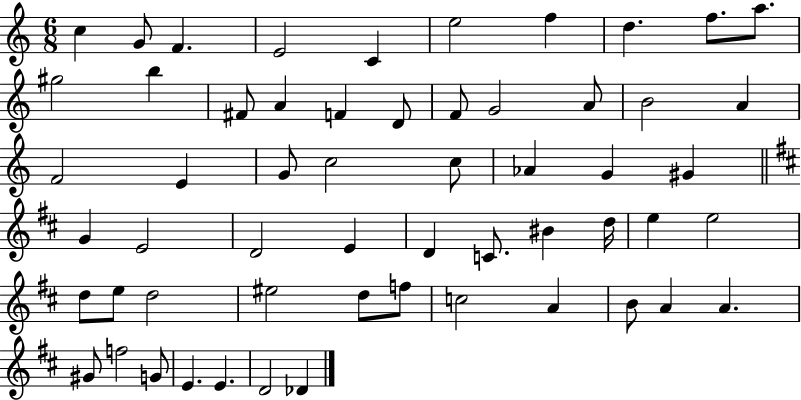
C5/q G4/e F4/q. E4/h C4/q E5/h F5/q D5/q. F5/e. A5/e. G#5/h B5/q F#4/e A4/q F4/q D4/e F4/e G4/h A4/e B4/h A4/q F4/h E4/q G4/e C5/h C5/e Ab4/q G4/q G#4/q G4/q E4/h D4/h E4/q D4/q C4/e. B#4/q D5/s E5/q E5/h D5/e E5/e D5/h E#5/h D5/e F5/e C5/h A4/q B4/e A4/q A4/q. G#4/e F5/h G4/e E4/q. E4/q. D4/h Db4/q